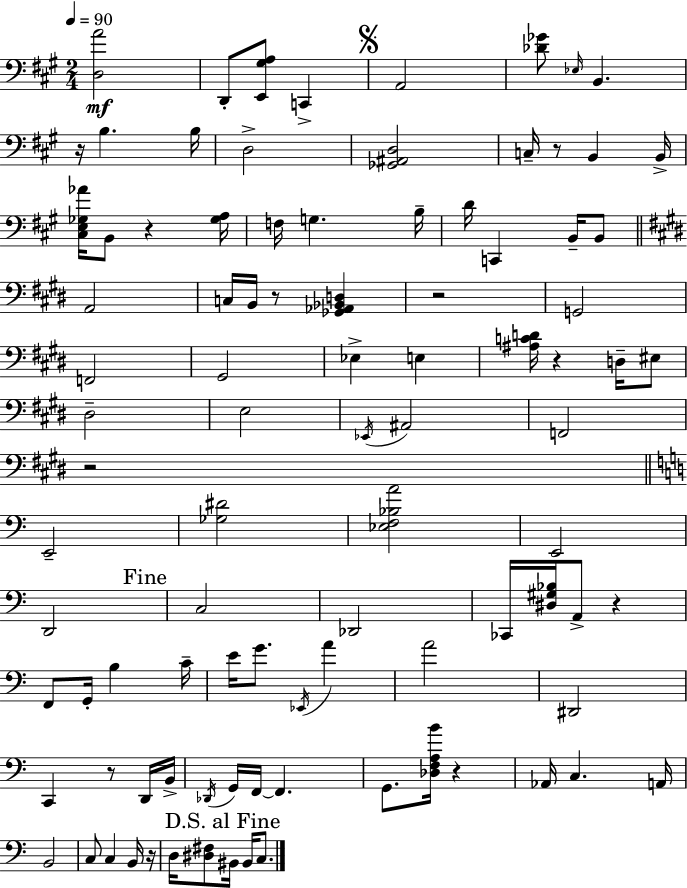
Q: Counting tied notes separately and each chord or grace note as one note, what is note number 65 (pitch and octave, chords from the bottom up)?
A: B2